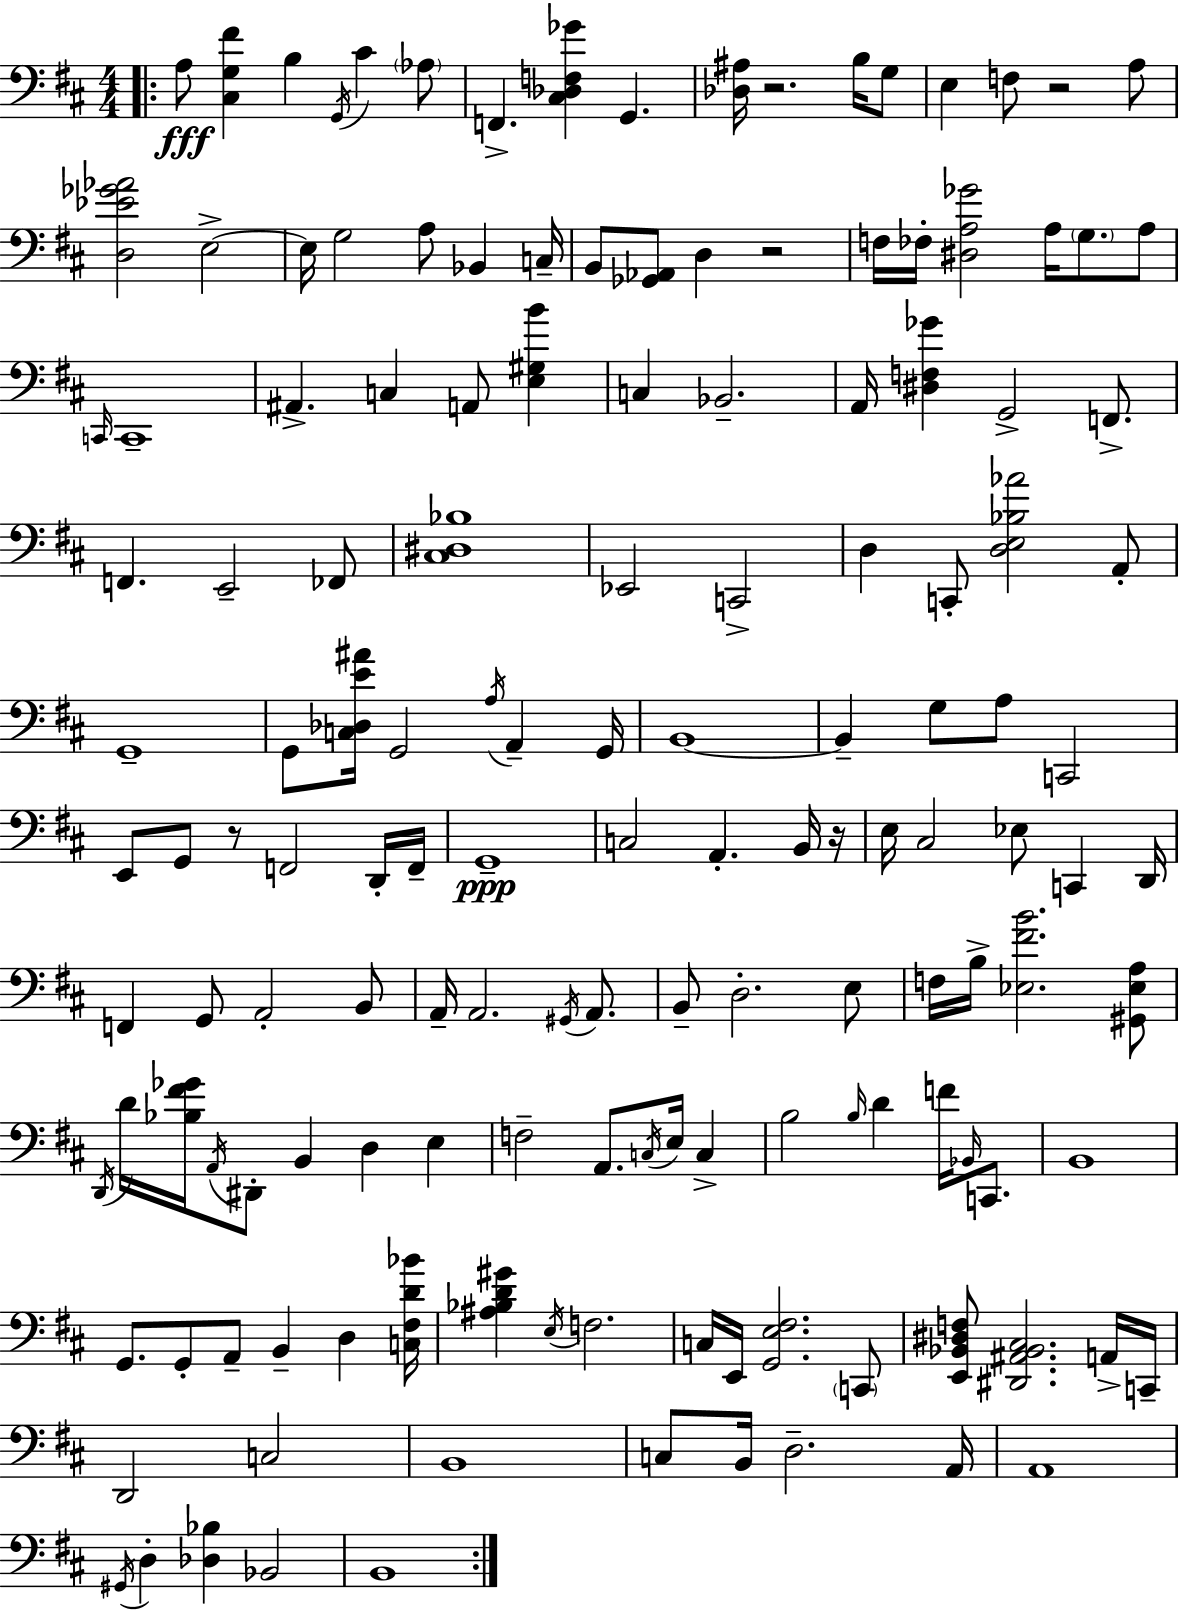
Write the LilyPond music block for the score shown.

{
  \clef bass
  \numericTimeSignature
  \time 4/4
  \key d \major
  \repeat volta 2 { \bar ".|:" a8\fff <cis g fis'>4 b4 \acciaccatura { g,16 } cis'4 \parenthesize aes8 | f,4.-> <cis des f ges'>4 g,4. | <des ais>16 r2. b16 g8 | e4 f8 r2 a8 | \break <d ees' ges' aes'>2 e2->~ | e16 g2 a8 bes,4 c16-- | b,8 <ges, aes,>8 d4 r2 | f16 fes16-. <dis a ges'>2 a16 \parenthesize g8. a8 | \break \grace { c,16 } c,1-- | ais,4.-> c4 a,8 <e gis b'>4 | c4 bes,2.-- | a,16 <dis f ges'>4 g,2-> f,8.-> | \break f,4. e,2-- fes,8 | <cis dis bes>1 | ees,2 c,2-> | d4 c,8-. <d e bes aes'>2 a,8-. | \break g,1-- | g,8 <c des e' ais'>16 g,2 \acciaccatura { a16 } a,4-- g,16 | b,1~ | b,4-- g8 a8 c,2 | \break e,8 g,8 r8 f,2 d,16-. f,16-- | g,1--\ppp | c2 a,4.-. b,16 r16 | e16 cis2 ees8 c,4 d,16 | \break f,4 g,8 a,2-. b,8 | a,16-- a,2. \acciaccatura { gis,16 } a,8. | b,8-- d2.-. e8 | f16 b16-> <ees fis' b'>2. <gis, ees a>8 | \break \acciaccatura { d,16 } d'16 <bes fis' ges'>16 \acciaccatura { a,16 } dis,8-. b,4 d4 e4 | f2-- a,8. \acciaccatura { c16 } e16 c4-> | b2 \grace { b16 } d'4 f'16 \grace { bes,16 } c,8. | b,1 | \break g,8. g,8-. a,8-- b,4-- d4 <c fis d' bes'>16 | <ais bes d' gis'>4 \acciaccatura { e16 } f2. | c16 e,16 <g, e fis>2. \parenthesize c,8 | <e, bes, dis f>8 <dis, ais, bes, cis>2. a,16-> c,16-- | \break d,2 c2 | b,1 | c8 b,16 d2.-- a,16 | a,1 | \break \acciaccatura { gis,16 } d4-. <des bes>4 bes,2 | b,1 | }
}